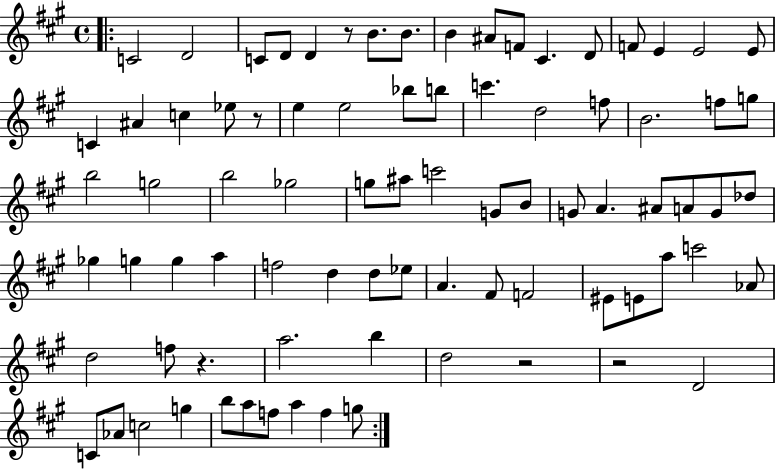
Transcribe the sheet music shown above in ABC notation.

X:1
T:
M:C
L:1/8
K:A
|: =C4 D4 | =C D D2 z B3/2 B3/2 | B2 ^A =F C3 D | =F E2 E4 E |
=C2 ^A2 =c2 _e z | e2 e4 _b =b | =c'3 d4 =f | B6 =f =g |
b4 =g4 | b4 _g4 | =g ^a =c'4 =G B | =G A3 ^A =A =G _d |
_g2 =g2 =g2 a2 | =f4 d2 d _e | A3 F =F4 | ^E =E a =c'4 _A |
d4 =f z3 | a6 b2 | d4 z4 | z4 D4 |
=C _A =c4 =g2 | b a =f a2 =f2 =g :|